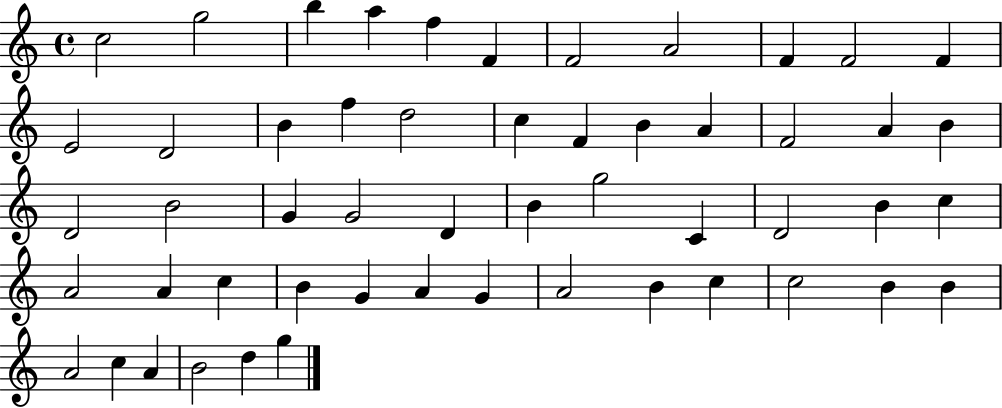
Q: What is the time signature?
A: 4/4